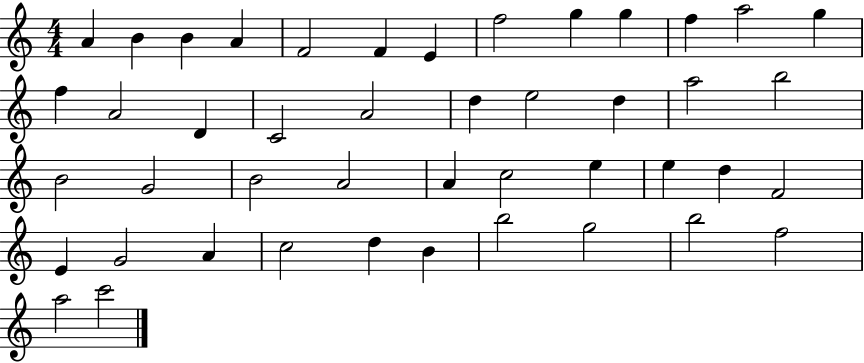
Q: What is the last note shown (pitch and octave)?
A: C6